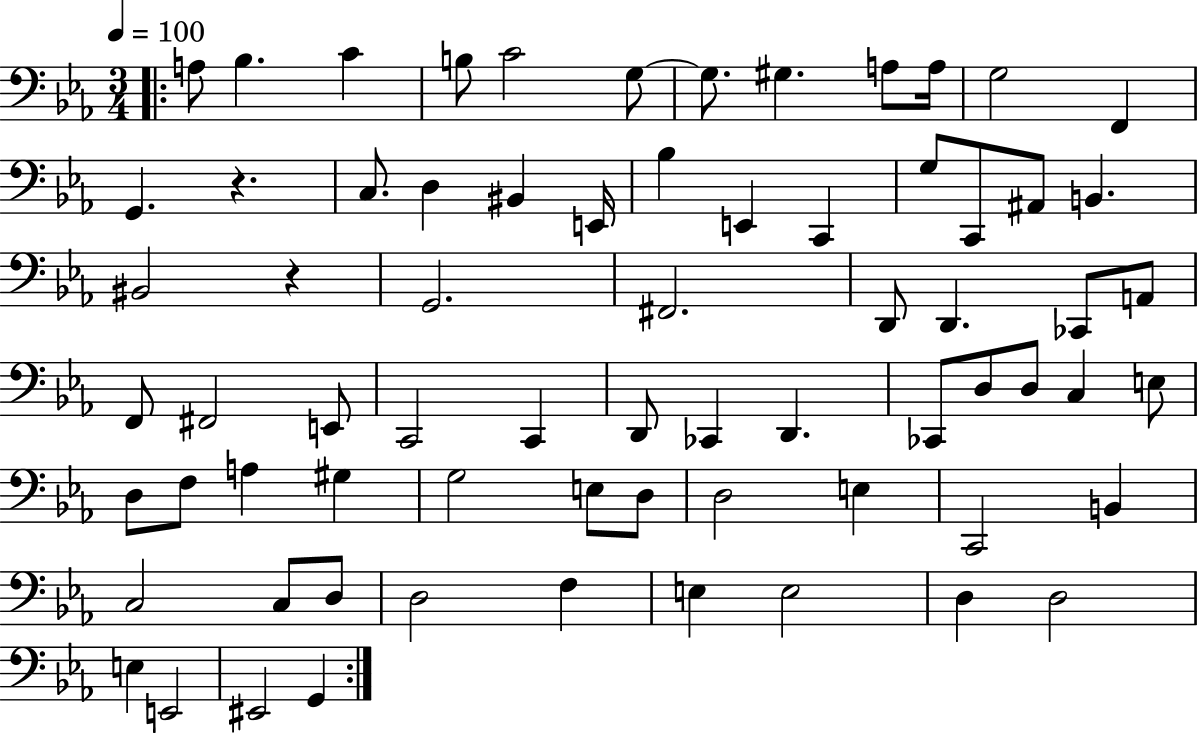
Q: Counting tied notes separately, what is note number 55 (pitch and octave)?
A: B2